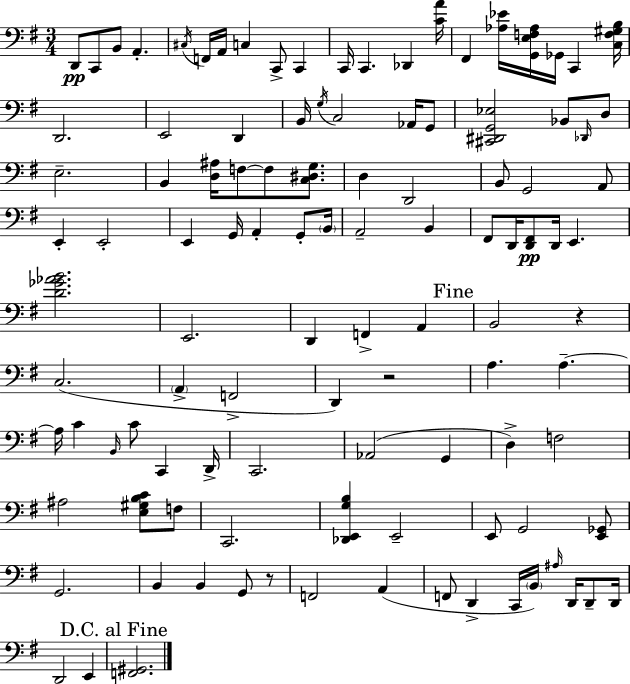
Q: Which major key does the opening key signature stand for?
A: G major